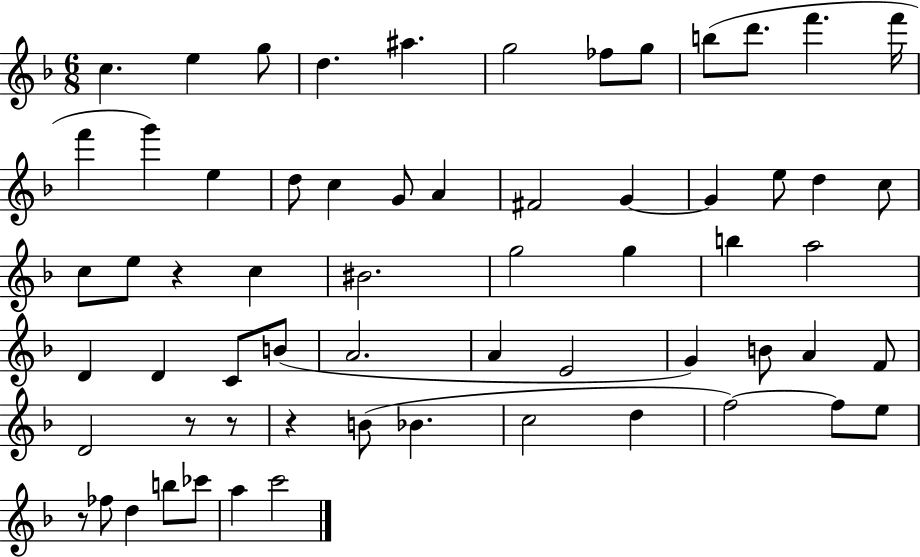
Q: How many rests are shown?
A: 5